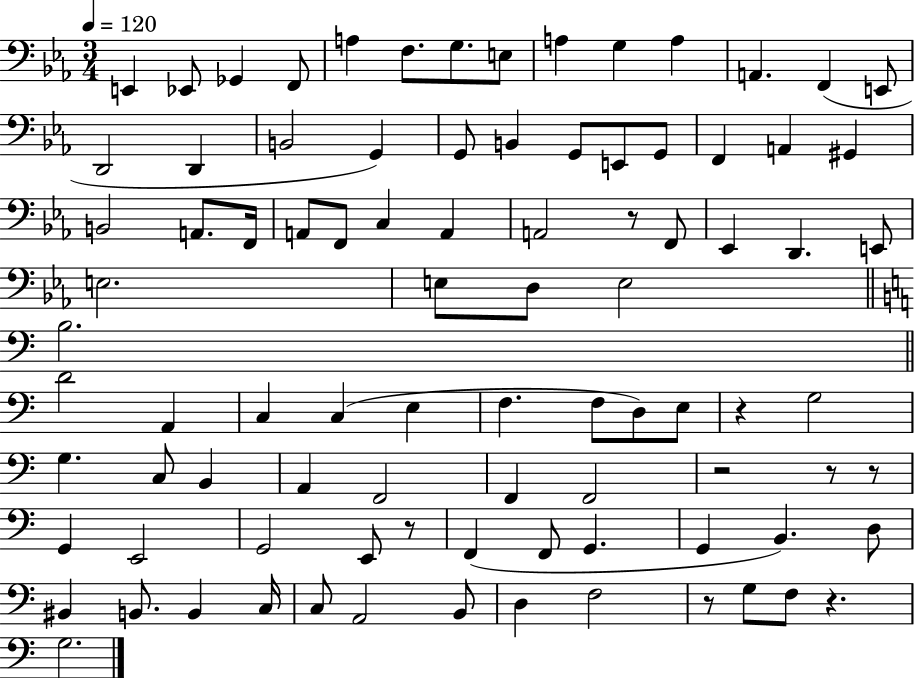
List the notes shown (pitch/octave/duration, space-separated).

E2/q Eb2/e Gb2/q F2/e A3/q F3/e. G3/e. E3/e A3/q G3/q A3/q A2/q. F2/q E2/e D2/h D2/q B2/h G2/q G2/e B2/q G2/e E2/e G2/e F2/q A2/q G#2/q B2/h A2/e. F2/s A2/e F2/e C3/q A2/q A2/h R/e F2/e Eb2/q D2/q. E2/e E3/h. E3/e D3/e E3/h B3/h. D4/h A2/q C3/q C3/q E3/q F3/q. F3/e D3/e E3/e R/q G3/h G3/q. C3/e B2/q A2/q F2/h F2/q F2/h R/h R/e R/e G2/q E2/h G2/h E2/e R/e F2/q F2/e G2/q. G2/q B2/q. D3/e B#2/q B2/e. B2/q C3/s C3/e A2/h B2/e D3/q F3/h R/e G3/e F3/e R/q. G3/h.